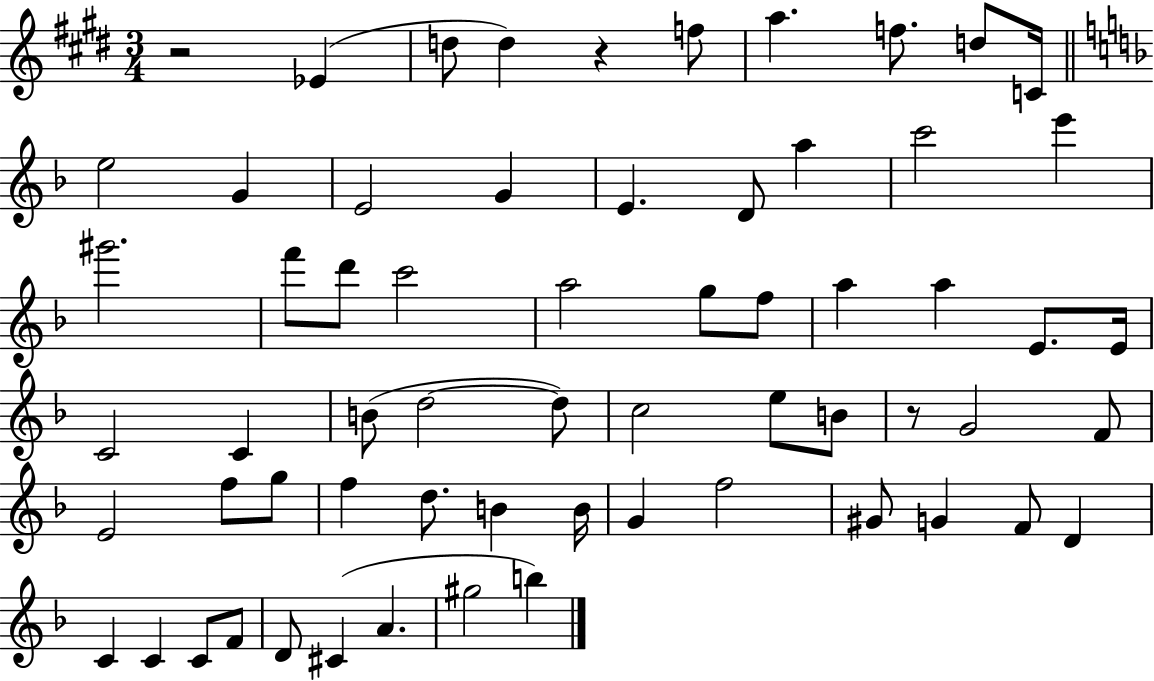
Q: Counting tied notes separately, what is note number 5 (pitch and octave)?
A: A5